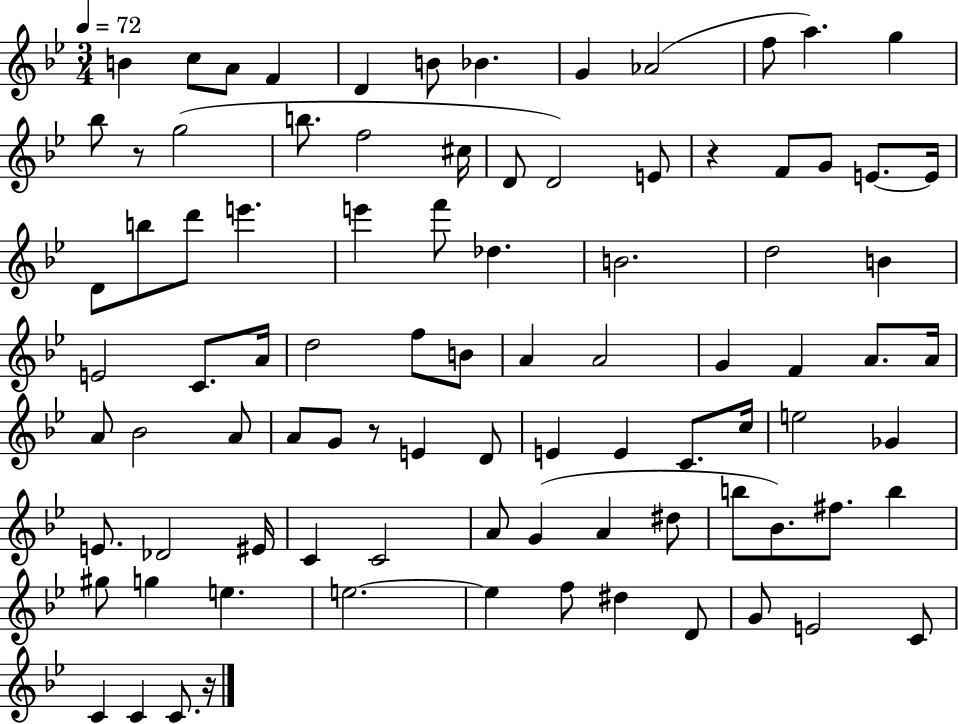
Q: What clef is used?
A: treble